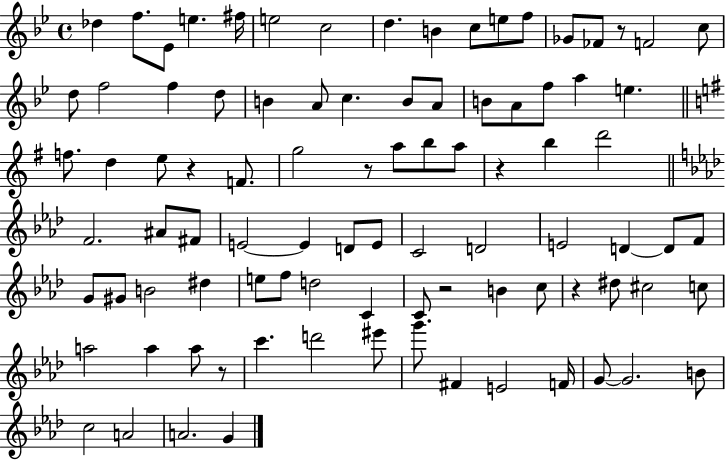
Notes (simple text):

Db5/q F5/e. Eb4/e E5/q. F#5/s E5/h C5/h D5/q. B4/q C5/e E5/e F5/e Gb4/e Fb4/e R/e F4/h C5/e D5/e F5/h F5/q D5/e B4/q A4/e C5/q. B4/e A4/e B4/e A4/e F5/e A5/q E5/q. F5/e. D5/q E5/e R/q F4/e. G5/h R/e A5/e B5/e A5/e R/q B5/q D6/h F4/h. A#4/e F#4/e E4/h E4/q D4/e E4/e C4/h D4/h E4/h D4/q D4/e F4/e G4/e G#4/e B4/h D#5/q E5/e F5/e D5/h C4/q C4/e R/h B4/q C5/e R/q D#5/e C#5/h C5/e A5/h A5/q A5/e R/e C6/q. D6/h E#6/e G6/e. F#4/q E4/h F4/s G4/e G4/h. B4/e C5/h A4/h A4/h. G4/q